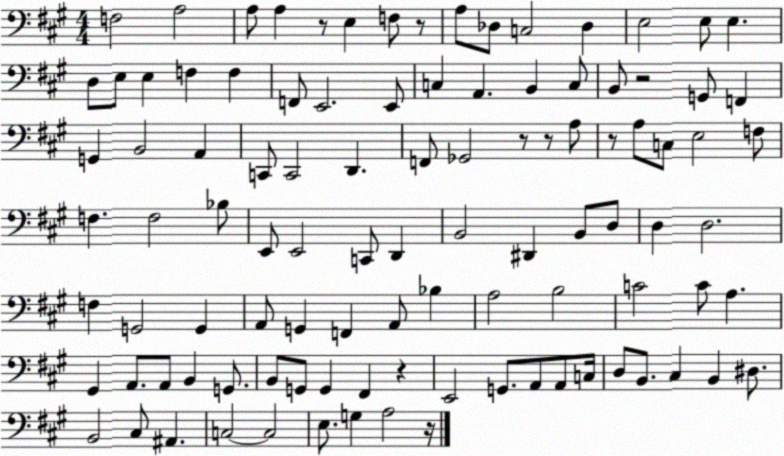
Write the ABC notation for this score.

X:1
T:
M:4/4
L:1/8
K:A clef=bass
=F,4 A,4 | A, A,2 z E,2 =F, z | A, _D, =C,4 _D,2 | E,4 E, E,3 |
D, E, E,2 =F,2 =F,2 | =F,, E,,6 E,, | =C,2 A,,3 B,,2 =C, | B,, z4 =G,, =F,,2 |
=G,,2 B,,4 A,,2 | =C,, =C,,4 D,,3 | =F,, _G,,4 z z A, | z A, =C, E,4 =F, |
=F,3 =F,4 _B, | E,, E,,4 =C,, D,,2 | B,,4 ^D,,2 B,, =D, | D,2 D,6 |
=F,2 =G,,4 =G,,2 | A,, =G,,2 =F,,2 A,, _B,2 | A,4 B,4 | =C4 =C A,3 |
G,,2 A,,3/2 A,, B,,2 =G,,3/2 | B,, =G,, =G,,2 F,,2 z2 | E,,4 =G,,3/2 A,, A,, =C,/2 | D, B,,3/2 C,2 B,,2 ^D,3/2 |
B,,4 C, ^A,,3 | =C,4- =C,4 | E,3/2 =G,2 A,4 z/2 |]